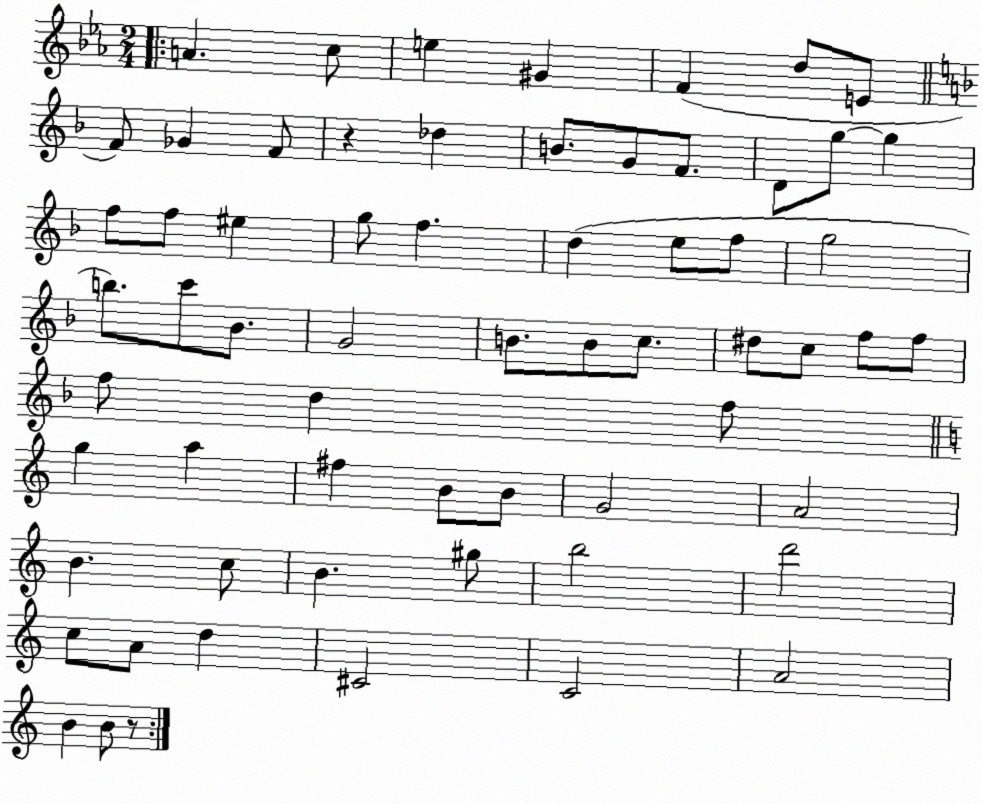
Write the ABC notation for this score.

X:1
T:
M:2/4
L:1/8
K:Eb
|: =A3 c | =e2 ^G2 | (F2 d =E ||
K:Dm
F) _G2 F | z2 _d2 | =B3/2 G F3/2 | D g- g2 |
f f ^e2 | g f3 | (d2 e f | g4 |
=b3/2) c' _B3/2 | G4 | =B3/2 =B c3/2 | ^d c f f |
f d2 f ||
K:Am
g2 a2 | ^f2 B B | G4 | A4 |
B3 c | B3 ^g | b4 | d'4 |
c A d2 | ^C4 | C4 | A4 |
B2 B z :|